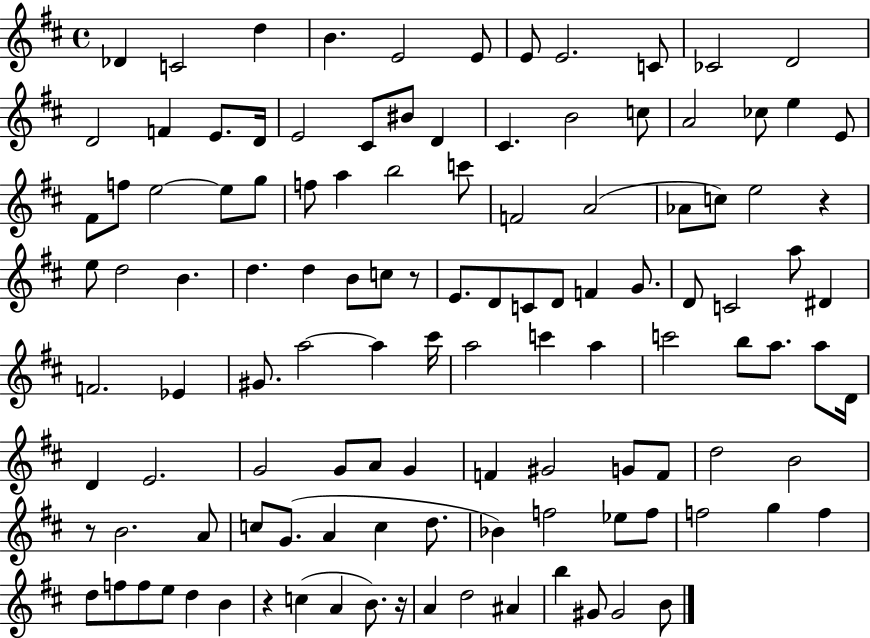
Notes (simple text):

Db4/q C4/h D5/q B4/q. E4/h E4/e E4/e E4/h. C4/e Cb4/h D4/h D4/h F4/q E4/e. D4/s E4/h C#4/e B#4/e D4/q C#4/q. B4/h C5/e A4/h Cb5/e E5/q E4/e F#4/e F5/e E5/h E5/e G5/e F5/e A5/q B5/h C6/e F4/h A4/h Ab4/e C5/e E5/h R/q E5/e D5/h B4/q. D5/q. D5/q B4/e C5/e R/e E4/e. D4/e C4/e D4/e F4/q G4/e. D4/e C4/h A5/e D#4/q F4/h. Eb4/q G#4/e. A5/h A5/q C#6/s A5/h C6/q A5/q C6/h B5/e A5/e. A5/e D4/s D4/q E4/h. G4/h G4/e A4/e G4/q F4/q G#4/h G4/e F4/e D5/h B4/h R/e B4/h. A4/e C5/e G4/e. A4/q C5/q D5/e. Bb4/q F5/h Eb5/e F5/e F5/h G5/q F5/q D5/e F5/e F5/e E5/e D5/q B4/q R/q C5/q A4/q B4/e. R/s A4/q D5/h A#4/q B5/q G#4/e G#4/h B4/e